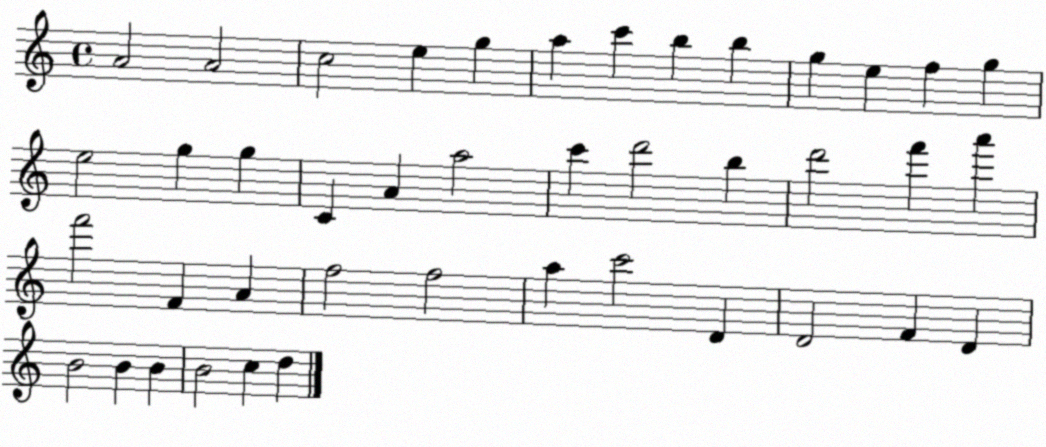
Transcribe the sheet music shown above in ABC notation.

X:1
T:
M:C
L:1/8
K:C
A4 A4 | c4 e2 g2 | a2 c'2 b2 b2 | g2 e2 f2 g2 |
e4 g2 g2 | C2 A2 a4 | c'2 d'4 b2 | d'4 f'2 a'2 |
f'4 F2 A2 | f4 f4 | a2 c'4 D2 | D4 F2 D2 |
B4 B2 B2 | B4 c2 d2 |]